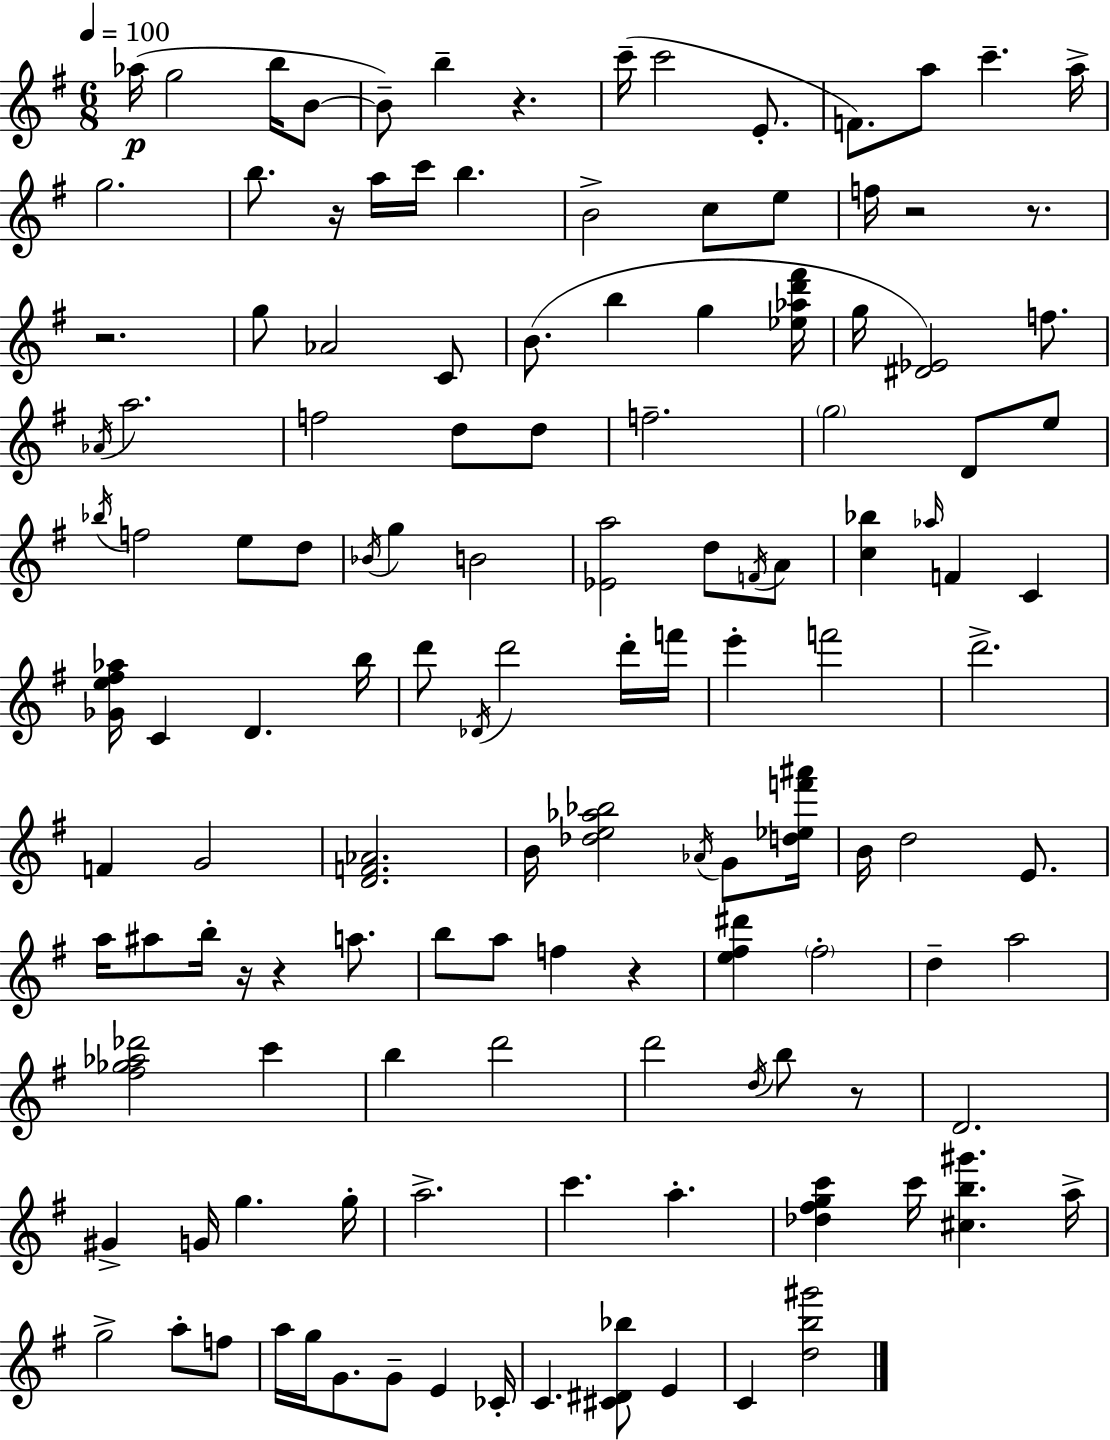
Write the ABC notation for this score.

X:1
T:
M:6/8
L:1/8
Q:1/4=100
K:G
(!p!_a/2 g4 b/2 B- | !tenuto!B) !tenuto!b2 z3 | (!tenuto!c'/2 c'4 .E3/2 | =F3/2) a !tenuto!c'3 !accent!a/2 |
g6 | b3/2 z/2 a/2 c'/2 b3 | !accent!B4 c e | =f/2 z4 z3/2 |
z6 | g _A4 C | (B3/2 b2 g2 [_e_ad'f']/2 | g/2 [^D_E]4) =f3/2 |
{/_A/2} =a6 | =f4 d d | !tenuto!=f6 | g4 D e |
{/_b/2} =f4 e d | {/_B/2} g2 =B4 | [_Ea]4 d {/=F/2} A | [c_b]2 {_a/2} =F2 C2 |
[_Gef_a]/2 C2 D3 b/2 | d' {/_D/2} =d'4 .=d'/2 =f'/2 | .e'2 =f'4 | !accent!d'6 |
=F2 G4 | [D=F_A]6 | B/2 [_de_a_b]4 {/_A/2} G [=d_e=f'^a']/2 | B/2 d4 E3/2 |
a/2 ^a .b/2 z/2 z2 =a3/2 | b a =f2 z2 | [ef^d']2 .f4 | !tenuto!d2 a4 |
[f_g_a_d']4 c'2 | b2 d'4 | d'4 {/d/2} b z | D6 |
!accent!^G2 =G/2 =g3 .=g/2 | !accent!a6 | c'3 .a3 | [_dfgc']2 c'/2 [^cb^g']3 !accent!a/2 |
!accent!g4 .a =f | a/2 g/2 G3/2 !tenuto!G E2 ._C/2 | C3 [^C^D_b] E2 | C2 [db^g']4 |]